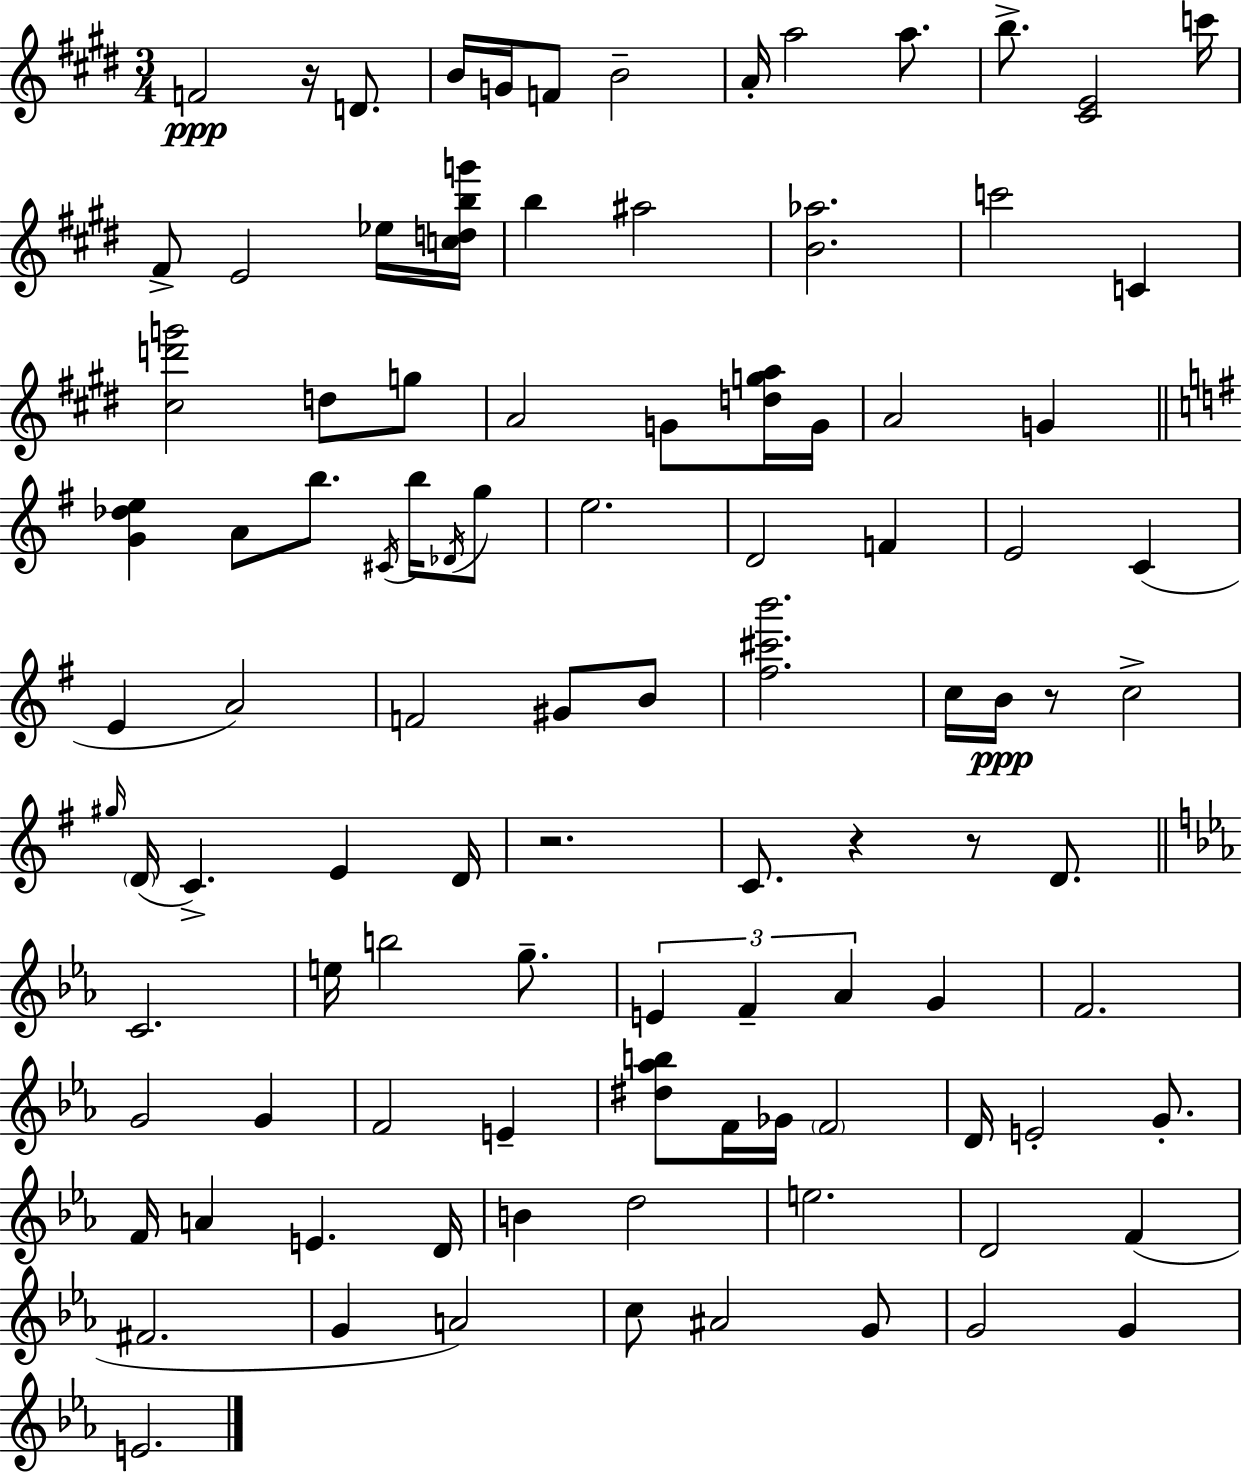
{
  \clef treble
  \numericTimeSignature
  \time 3/4
  \key e \major
  f'2\ppp r16 d'8. | b'16 g'16 f'8 b'2-- | a'16-. a''2 a''8. | b''8.-> <cis' e'>2 c'''16 | \break fis'8-> e'2 ees''16 <c'' d'' b'' g'''>16 | b''4 ais''2 | <b' aes''>2. | c'''2 c'4 | \break <cis'' d''' g'''>2 d''8 g''8 | a'2 g'8 <d'' g'' a''>16 g'16 | a'2 g'4 | \bar "||" \break \key g \major <g' des'' e''>4 a'8 b''8. \acciaccatura { cis'16 } b''16 \acciaccatura { des'16 } g''8 | e''2. | d'2 f'4 | e'2 c'4( | \break e'4 a'2) | f'2 gis'8 b'8 | <fis'' cis''' b'''>2. | c''16 b'16\ppp r8 c''2-> | \break \grace { gis''16 }( \parenthesize d'16 c'4.->) e'4 d'16 | r2. | c'8. r4 r8 d'8. | \bar "||" \break \key c \minor c'2. | e''16 b''2 g''8.-- | \tuplet 3/2 { e'4 f'4-- aes'4 } g'4 | f'2. | \break g'2 g'4 | f'2 e'4-- | <dis'' aes'' b''>8 f'16 ges'16 \parenthesize f'2 | d'16 e'2-. g'8.-. | \break f'16 a'4 e'4. d'16 | b'4 d''2 | e''2. | d'2 f'4( | \break fis'2. | g'4 a'2) | c''8 ais'2 g'8 | g'2 g'4 | \break e'2. | \bar "|."
}